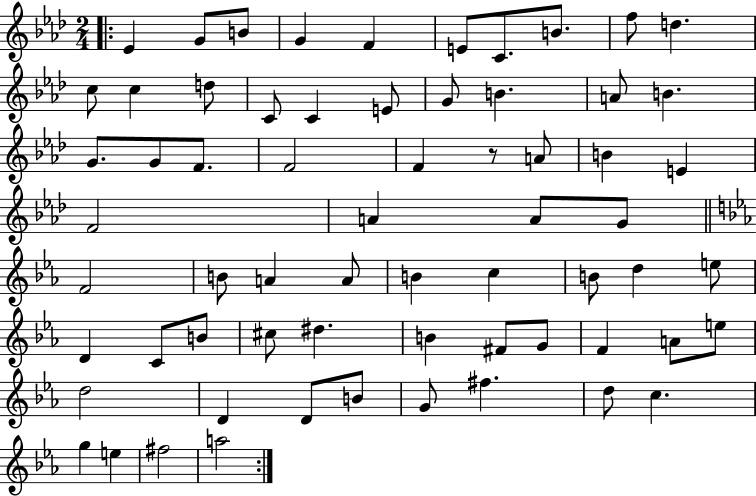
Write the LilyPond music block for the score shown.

{
  \clef treble
  \numericTimeSignature
  \time 2/4
  \key aes \major
  \repeat volta 2 { \bar ".|:" ees'4 g'8 b'8 | g'4 f'4 | e'8 c'8. b'8. | f''8 d''4. | \break c''8 c''4 d''8 | c'8 c'4 e'8 | g'8 b'4. | a'8 b'4. | \break g'8. g'8 f'8. | f'2 | f'4 r8 a'8 | b'4 e'4 | \break f'2 | a'4 a'8 g'8 | \bar "||" \break \key ees \major f'2 | b'8 a'4 a'8 | b'4 c''4 | b'8 d''4 e''8 | \break d'4 c'8 b'8 | cis''8 dis''4. | b'4 fis'8 g'8 | f'4 a'8 e''8 | \break d''2 | d'4 d'8 b'8 | g'8 fis''4. | d''8 c''4. | \break g''4 e''4 | fis''2 | a''2 | }
}